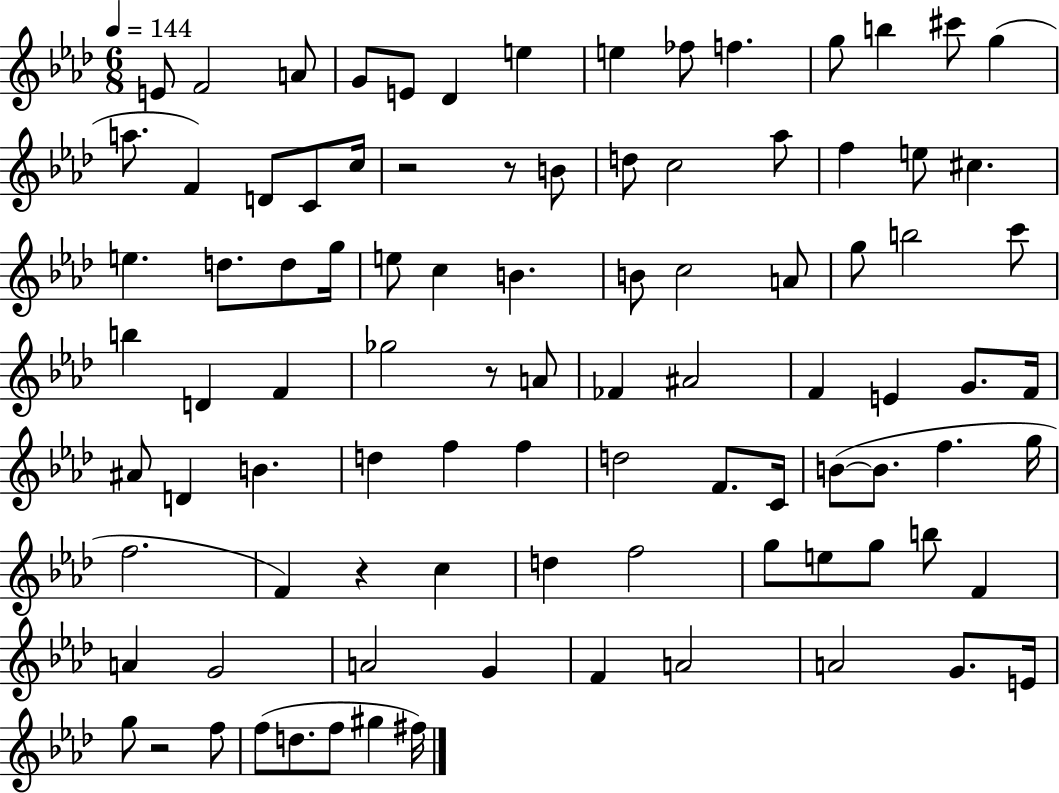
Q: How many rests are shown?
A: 5